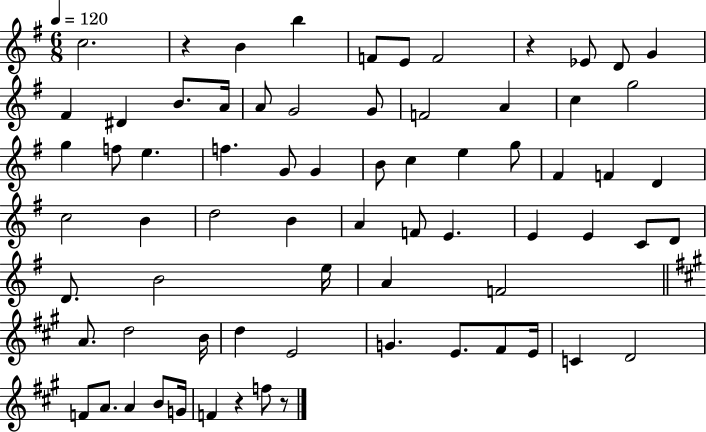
C5/h. R/q B4/q B5/q F4/e E4/e F4/h R/q Eb4/e D4/e G4/q F#4/q D#4/q B4/e. A4/s A4/e G4/h G4/e F4/h A4/q C5/q G5/h G5/q F5/e E5/q. F5/q. G4/e G4/q B4/e C5/q E5/q G5/e F#4/q F4/q D4/q C5/h B4/q D5/h B4/q A4/q F4/e E4/q. E4/q E4/q C4/e D4/e D4/e. B4/h E5/s A4/q F4/h A4/e. D5/h B4/s D5/q E4/h G4/q. E4/e. F#4/e E4/s C4/q D4/h F4/e A4/e. A4/q B4/e G4/s F4/q R/q F5/e R/e